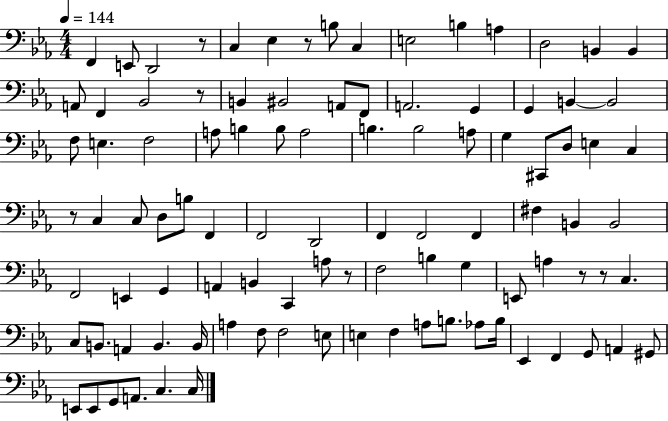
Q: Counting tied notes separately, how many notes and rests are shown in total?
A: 99